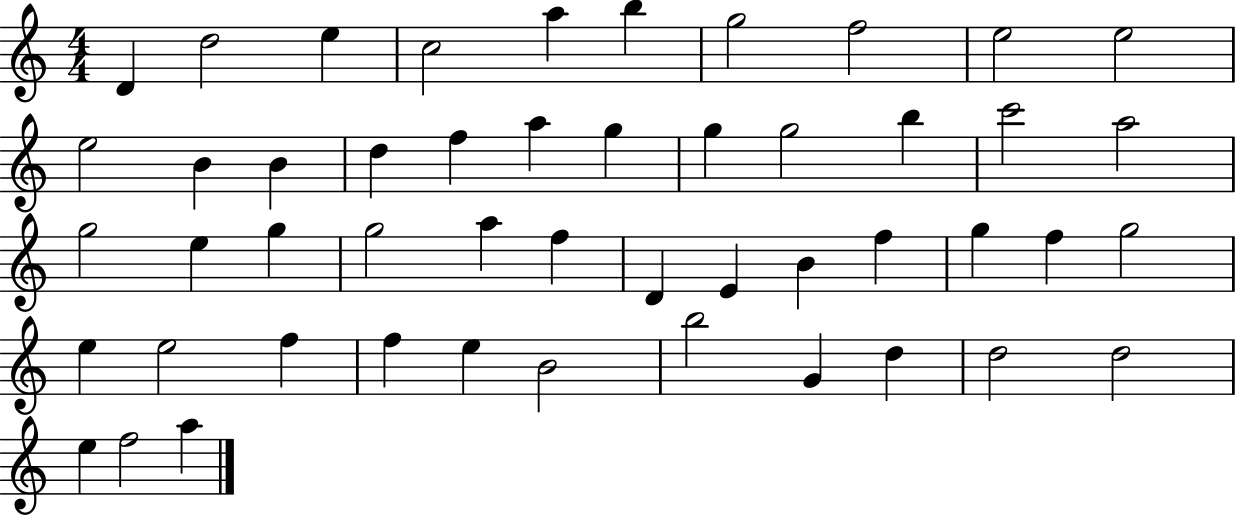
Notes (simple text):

D4/q D5/h E5/q C5/h A5/q B5/q G5/h F5/h E5/h E5/h E5/h B4/q B4/q D5/q F5/q A5/q G5/q G5/q G5/h B5/q C6/h A5/h G5/h E5/q G5/q G5/h A5/q F5/q D4/q E4/q B4/q F5/q G5/q F5/q G5/h E5/q E5/h F5/q F5/q E5/q B4/h B5/h G4/q D5/q D5/h D5/h E5/q F5/h A5/q